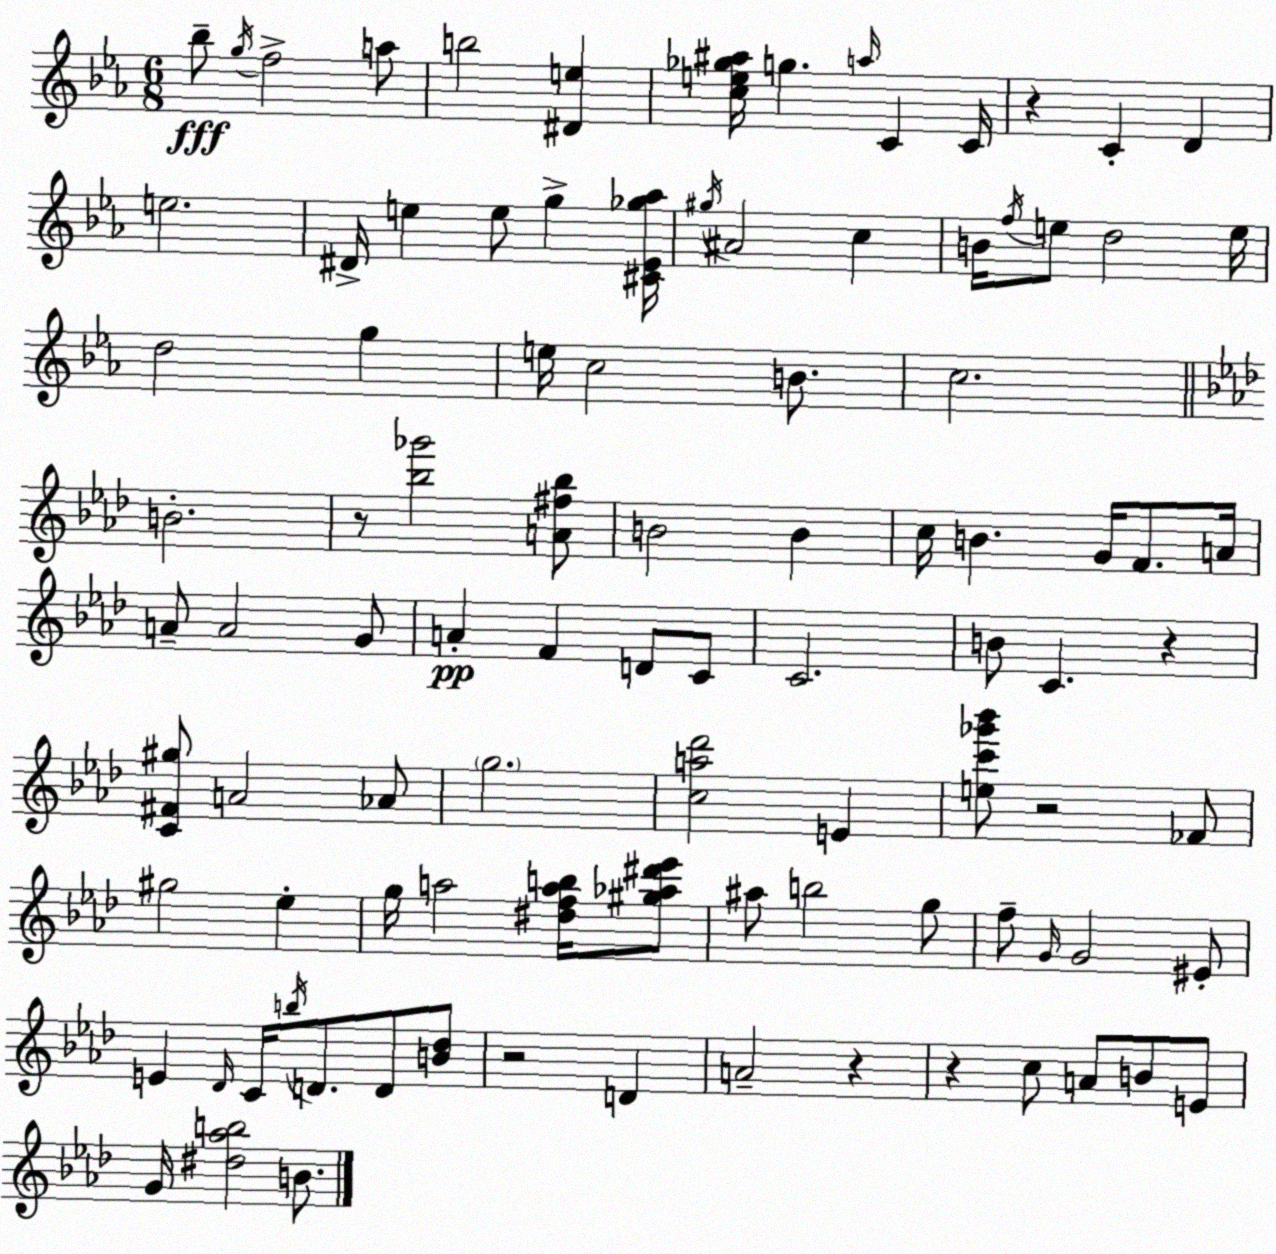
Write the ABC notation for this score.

X:1
T:
M:6/8
L:1/8
K:Eb
!fff!!tenuto!b {/g/2} !accent!f4 =a | =b4 [^D=e]2 | [c=e_g^a]/2 =g3 {=a/2} C2 C/2 | z2 .C2 D2 |
=e6 | !accent!^D/2 =e2 =e !accent!g2 [^C_E_ga]/2 | {/^g/2} ^A4 c2 | =B/2 {/f/2} =e d4 =e/2 |
d4 g2 | =e/2 c4 =B3/2 | c6 ||
K:Ab
.=B6 | z [b_g']4 [=A^fb] | =B4 =B2 | c/2 =B3 G/2 F3/2 =A/2 |
!tenuto!=A =A4 G | !pp!.=A2 F2 =D C | C6 | =B C3 z2 |
[C^F^g] =A4 _A | g6 | [c=ad']4 =E2 | [=ec'_g'b'] z4 _F |
^g4 .e2 | g/2 =a4 [^df=a=b]/2 [^g_a^d'e'] | ^a =b4 g | !tenuto!f {G/2} G4 .^E |
=E2 {D/2} C/2 {/=b/2} =D3/2 =D [=B_d] | z4 =D2 | !tenuto!=A4 z2 | z2 c =A =B =E |
G/2 [^da=b]4 =B3/2 |]